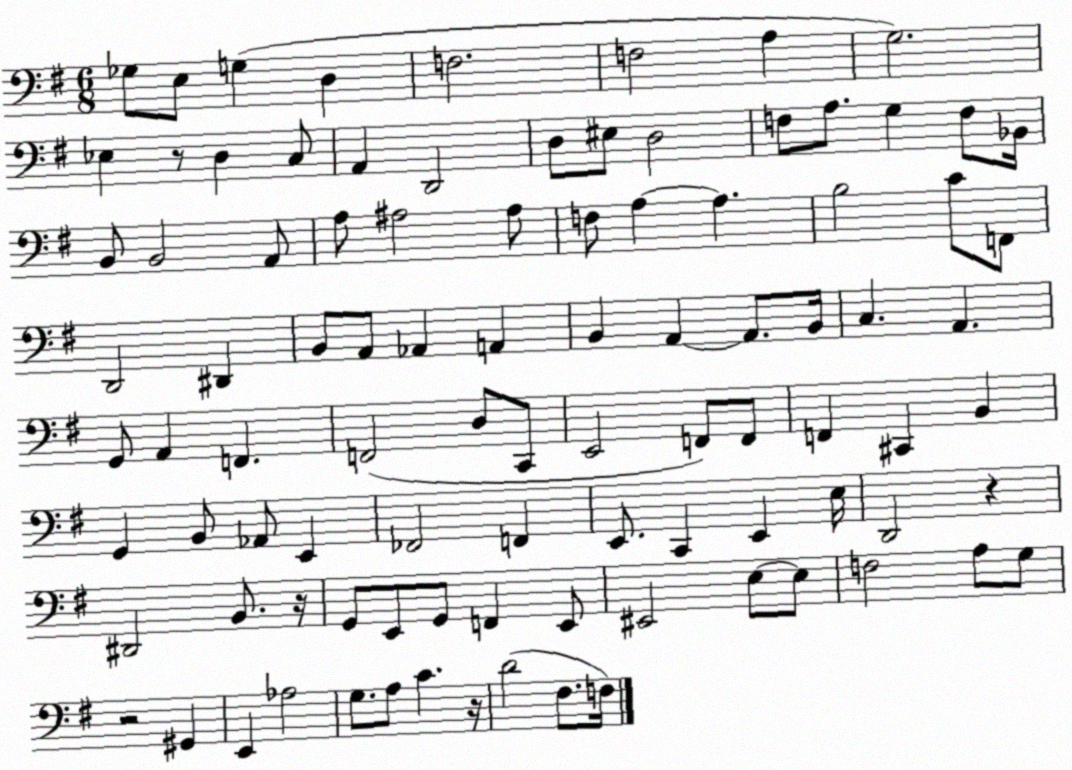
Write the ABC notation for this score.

X:1
T:
M:6/8
L:1/8
K:G clef=bass
_G, E, (=G,2 D,2 | =F,6 | =F,4 A,2 | G,6) |
_E,2 z D,2 C, | A,,2 D,,4 | D, ^E, D,4 | =F, A,3/2 G,2 =F, _B,,/2 |
B,, B,,4 A,, | A, ^A,4 ^A, | =F, A,2- A,3 | B,4 C =F,, |
D,,4 ^D,,2 | B,, A,, _A,,2 =A,,2 | B,,2 A,,2- A,,3/2 B,,/2 | C,3 A,,3 |
G,, A,,2 =F,,3 | (=F,,4 D, C,, | E,,4 =F,,) =F,, | =F,,2 ^C,,2 B,,2 |
G,,2 B,, _A,, E,,2 | _F,,4 =F,,2 | E,,3/2 C,,2 E,,2 E,/2 | D,,4 z2 |
^D,,4 B,,3/2 z/2 | G,, E,, G,, =F,,2 E,, | ^E,,4 =E,- =E, | =F,4 A, G, |
z4 ^G,,2 | E,,2 _A,4 | G,3/2 A, C3 z/2 | (D4 F,3/2 =F,/2) |]